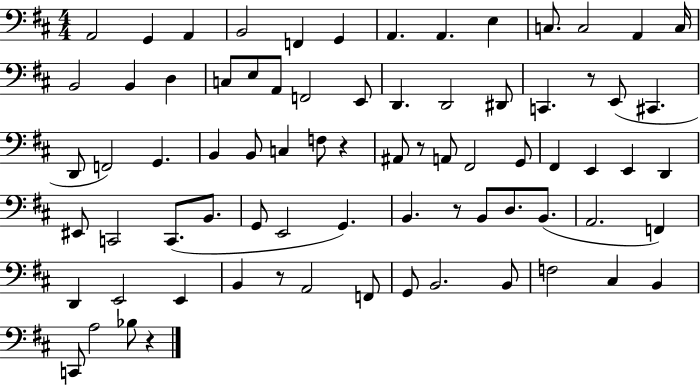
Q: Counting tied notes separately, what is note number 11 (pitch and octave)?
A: C3